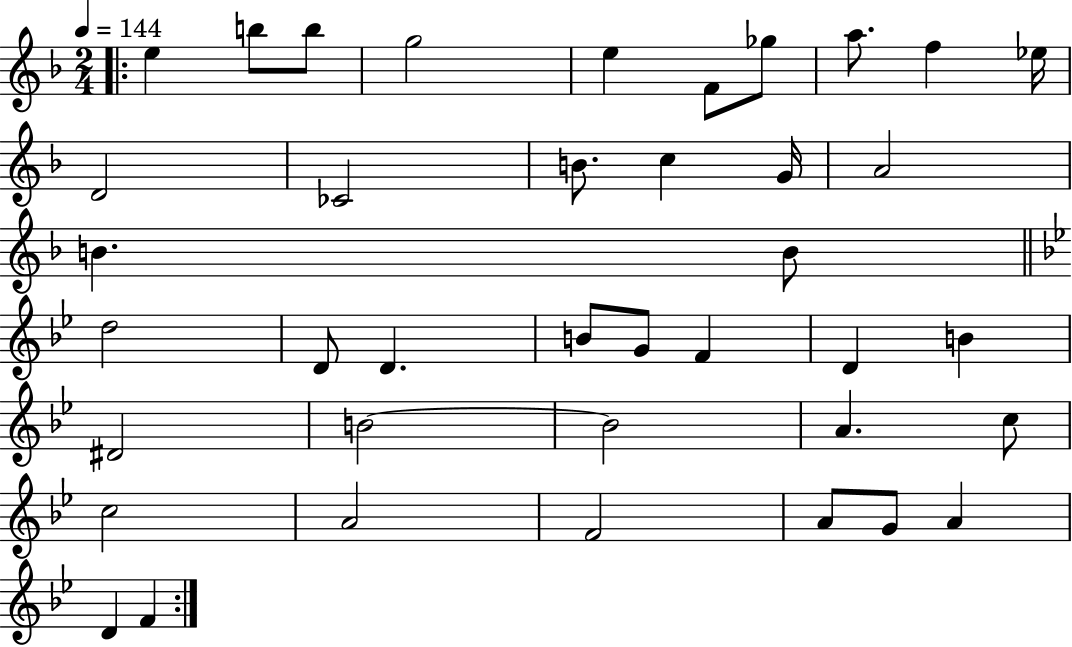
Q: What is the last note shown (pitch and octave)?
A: F4